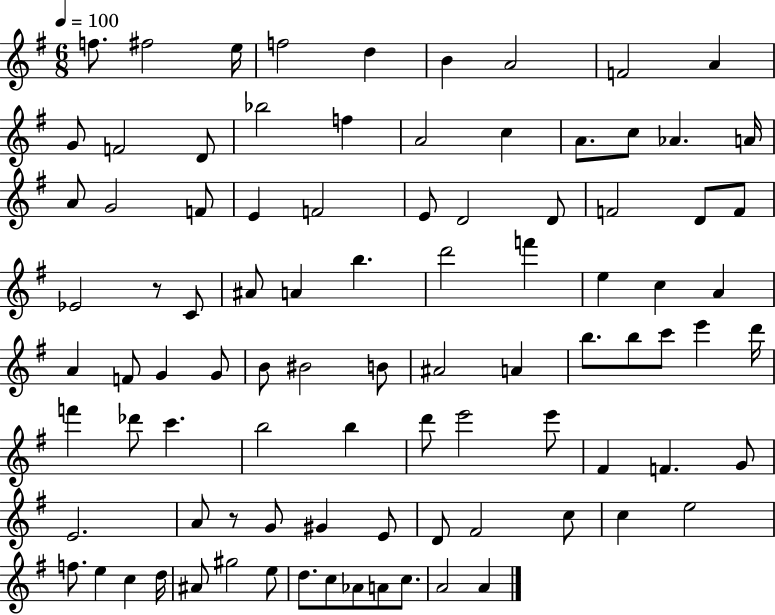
F5/e. F#5/h E5/s F5/h D5/q B4/q A4/h F4/h A4/q G4/e F4/h D4/e Bb5/h F5/q A4/h C5/q A4/e. C5/e Ab4/q. A4/s A4/e G4/h F4/e E4/q F4/h E4/e D4/h D4/e F4/h D4/e F4/e Eb4/h R/e C4/e A#4/e A4/q B5/q. D6/h F6/q E5/q C5/q A4/q A4/q F4/e G4/q G4/e B4/e B#4/h B4/e A#4/h A4/q B5/e. B5/e C6/e E6/q D6/s F6/q Db6/e C6/q. B5/h B5/q D6/e E6/h E6/e F#4/q F4/q. G4/e E4/h. A4/e R/e G4/e G#4/q E4/e D4/e F#4/h C5/e C5/q E5/h F5/e. E5/q C5/q D5/s A#4/e G#5/h E5/e D5/e. C5/e Ab4/e A4/e C5/e. A4/h A4/q